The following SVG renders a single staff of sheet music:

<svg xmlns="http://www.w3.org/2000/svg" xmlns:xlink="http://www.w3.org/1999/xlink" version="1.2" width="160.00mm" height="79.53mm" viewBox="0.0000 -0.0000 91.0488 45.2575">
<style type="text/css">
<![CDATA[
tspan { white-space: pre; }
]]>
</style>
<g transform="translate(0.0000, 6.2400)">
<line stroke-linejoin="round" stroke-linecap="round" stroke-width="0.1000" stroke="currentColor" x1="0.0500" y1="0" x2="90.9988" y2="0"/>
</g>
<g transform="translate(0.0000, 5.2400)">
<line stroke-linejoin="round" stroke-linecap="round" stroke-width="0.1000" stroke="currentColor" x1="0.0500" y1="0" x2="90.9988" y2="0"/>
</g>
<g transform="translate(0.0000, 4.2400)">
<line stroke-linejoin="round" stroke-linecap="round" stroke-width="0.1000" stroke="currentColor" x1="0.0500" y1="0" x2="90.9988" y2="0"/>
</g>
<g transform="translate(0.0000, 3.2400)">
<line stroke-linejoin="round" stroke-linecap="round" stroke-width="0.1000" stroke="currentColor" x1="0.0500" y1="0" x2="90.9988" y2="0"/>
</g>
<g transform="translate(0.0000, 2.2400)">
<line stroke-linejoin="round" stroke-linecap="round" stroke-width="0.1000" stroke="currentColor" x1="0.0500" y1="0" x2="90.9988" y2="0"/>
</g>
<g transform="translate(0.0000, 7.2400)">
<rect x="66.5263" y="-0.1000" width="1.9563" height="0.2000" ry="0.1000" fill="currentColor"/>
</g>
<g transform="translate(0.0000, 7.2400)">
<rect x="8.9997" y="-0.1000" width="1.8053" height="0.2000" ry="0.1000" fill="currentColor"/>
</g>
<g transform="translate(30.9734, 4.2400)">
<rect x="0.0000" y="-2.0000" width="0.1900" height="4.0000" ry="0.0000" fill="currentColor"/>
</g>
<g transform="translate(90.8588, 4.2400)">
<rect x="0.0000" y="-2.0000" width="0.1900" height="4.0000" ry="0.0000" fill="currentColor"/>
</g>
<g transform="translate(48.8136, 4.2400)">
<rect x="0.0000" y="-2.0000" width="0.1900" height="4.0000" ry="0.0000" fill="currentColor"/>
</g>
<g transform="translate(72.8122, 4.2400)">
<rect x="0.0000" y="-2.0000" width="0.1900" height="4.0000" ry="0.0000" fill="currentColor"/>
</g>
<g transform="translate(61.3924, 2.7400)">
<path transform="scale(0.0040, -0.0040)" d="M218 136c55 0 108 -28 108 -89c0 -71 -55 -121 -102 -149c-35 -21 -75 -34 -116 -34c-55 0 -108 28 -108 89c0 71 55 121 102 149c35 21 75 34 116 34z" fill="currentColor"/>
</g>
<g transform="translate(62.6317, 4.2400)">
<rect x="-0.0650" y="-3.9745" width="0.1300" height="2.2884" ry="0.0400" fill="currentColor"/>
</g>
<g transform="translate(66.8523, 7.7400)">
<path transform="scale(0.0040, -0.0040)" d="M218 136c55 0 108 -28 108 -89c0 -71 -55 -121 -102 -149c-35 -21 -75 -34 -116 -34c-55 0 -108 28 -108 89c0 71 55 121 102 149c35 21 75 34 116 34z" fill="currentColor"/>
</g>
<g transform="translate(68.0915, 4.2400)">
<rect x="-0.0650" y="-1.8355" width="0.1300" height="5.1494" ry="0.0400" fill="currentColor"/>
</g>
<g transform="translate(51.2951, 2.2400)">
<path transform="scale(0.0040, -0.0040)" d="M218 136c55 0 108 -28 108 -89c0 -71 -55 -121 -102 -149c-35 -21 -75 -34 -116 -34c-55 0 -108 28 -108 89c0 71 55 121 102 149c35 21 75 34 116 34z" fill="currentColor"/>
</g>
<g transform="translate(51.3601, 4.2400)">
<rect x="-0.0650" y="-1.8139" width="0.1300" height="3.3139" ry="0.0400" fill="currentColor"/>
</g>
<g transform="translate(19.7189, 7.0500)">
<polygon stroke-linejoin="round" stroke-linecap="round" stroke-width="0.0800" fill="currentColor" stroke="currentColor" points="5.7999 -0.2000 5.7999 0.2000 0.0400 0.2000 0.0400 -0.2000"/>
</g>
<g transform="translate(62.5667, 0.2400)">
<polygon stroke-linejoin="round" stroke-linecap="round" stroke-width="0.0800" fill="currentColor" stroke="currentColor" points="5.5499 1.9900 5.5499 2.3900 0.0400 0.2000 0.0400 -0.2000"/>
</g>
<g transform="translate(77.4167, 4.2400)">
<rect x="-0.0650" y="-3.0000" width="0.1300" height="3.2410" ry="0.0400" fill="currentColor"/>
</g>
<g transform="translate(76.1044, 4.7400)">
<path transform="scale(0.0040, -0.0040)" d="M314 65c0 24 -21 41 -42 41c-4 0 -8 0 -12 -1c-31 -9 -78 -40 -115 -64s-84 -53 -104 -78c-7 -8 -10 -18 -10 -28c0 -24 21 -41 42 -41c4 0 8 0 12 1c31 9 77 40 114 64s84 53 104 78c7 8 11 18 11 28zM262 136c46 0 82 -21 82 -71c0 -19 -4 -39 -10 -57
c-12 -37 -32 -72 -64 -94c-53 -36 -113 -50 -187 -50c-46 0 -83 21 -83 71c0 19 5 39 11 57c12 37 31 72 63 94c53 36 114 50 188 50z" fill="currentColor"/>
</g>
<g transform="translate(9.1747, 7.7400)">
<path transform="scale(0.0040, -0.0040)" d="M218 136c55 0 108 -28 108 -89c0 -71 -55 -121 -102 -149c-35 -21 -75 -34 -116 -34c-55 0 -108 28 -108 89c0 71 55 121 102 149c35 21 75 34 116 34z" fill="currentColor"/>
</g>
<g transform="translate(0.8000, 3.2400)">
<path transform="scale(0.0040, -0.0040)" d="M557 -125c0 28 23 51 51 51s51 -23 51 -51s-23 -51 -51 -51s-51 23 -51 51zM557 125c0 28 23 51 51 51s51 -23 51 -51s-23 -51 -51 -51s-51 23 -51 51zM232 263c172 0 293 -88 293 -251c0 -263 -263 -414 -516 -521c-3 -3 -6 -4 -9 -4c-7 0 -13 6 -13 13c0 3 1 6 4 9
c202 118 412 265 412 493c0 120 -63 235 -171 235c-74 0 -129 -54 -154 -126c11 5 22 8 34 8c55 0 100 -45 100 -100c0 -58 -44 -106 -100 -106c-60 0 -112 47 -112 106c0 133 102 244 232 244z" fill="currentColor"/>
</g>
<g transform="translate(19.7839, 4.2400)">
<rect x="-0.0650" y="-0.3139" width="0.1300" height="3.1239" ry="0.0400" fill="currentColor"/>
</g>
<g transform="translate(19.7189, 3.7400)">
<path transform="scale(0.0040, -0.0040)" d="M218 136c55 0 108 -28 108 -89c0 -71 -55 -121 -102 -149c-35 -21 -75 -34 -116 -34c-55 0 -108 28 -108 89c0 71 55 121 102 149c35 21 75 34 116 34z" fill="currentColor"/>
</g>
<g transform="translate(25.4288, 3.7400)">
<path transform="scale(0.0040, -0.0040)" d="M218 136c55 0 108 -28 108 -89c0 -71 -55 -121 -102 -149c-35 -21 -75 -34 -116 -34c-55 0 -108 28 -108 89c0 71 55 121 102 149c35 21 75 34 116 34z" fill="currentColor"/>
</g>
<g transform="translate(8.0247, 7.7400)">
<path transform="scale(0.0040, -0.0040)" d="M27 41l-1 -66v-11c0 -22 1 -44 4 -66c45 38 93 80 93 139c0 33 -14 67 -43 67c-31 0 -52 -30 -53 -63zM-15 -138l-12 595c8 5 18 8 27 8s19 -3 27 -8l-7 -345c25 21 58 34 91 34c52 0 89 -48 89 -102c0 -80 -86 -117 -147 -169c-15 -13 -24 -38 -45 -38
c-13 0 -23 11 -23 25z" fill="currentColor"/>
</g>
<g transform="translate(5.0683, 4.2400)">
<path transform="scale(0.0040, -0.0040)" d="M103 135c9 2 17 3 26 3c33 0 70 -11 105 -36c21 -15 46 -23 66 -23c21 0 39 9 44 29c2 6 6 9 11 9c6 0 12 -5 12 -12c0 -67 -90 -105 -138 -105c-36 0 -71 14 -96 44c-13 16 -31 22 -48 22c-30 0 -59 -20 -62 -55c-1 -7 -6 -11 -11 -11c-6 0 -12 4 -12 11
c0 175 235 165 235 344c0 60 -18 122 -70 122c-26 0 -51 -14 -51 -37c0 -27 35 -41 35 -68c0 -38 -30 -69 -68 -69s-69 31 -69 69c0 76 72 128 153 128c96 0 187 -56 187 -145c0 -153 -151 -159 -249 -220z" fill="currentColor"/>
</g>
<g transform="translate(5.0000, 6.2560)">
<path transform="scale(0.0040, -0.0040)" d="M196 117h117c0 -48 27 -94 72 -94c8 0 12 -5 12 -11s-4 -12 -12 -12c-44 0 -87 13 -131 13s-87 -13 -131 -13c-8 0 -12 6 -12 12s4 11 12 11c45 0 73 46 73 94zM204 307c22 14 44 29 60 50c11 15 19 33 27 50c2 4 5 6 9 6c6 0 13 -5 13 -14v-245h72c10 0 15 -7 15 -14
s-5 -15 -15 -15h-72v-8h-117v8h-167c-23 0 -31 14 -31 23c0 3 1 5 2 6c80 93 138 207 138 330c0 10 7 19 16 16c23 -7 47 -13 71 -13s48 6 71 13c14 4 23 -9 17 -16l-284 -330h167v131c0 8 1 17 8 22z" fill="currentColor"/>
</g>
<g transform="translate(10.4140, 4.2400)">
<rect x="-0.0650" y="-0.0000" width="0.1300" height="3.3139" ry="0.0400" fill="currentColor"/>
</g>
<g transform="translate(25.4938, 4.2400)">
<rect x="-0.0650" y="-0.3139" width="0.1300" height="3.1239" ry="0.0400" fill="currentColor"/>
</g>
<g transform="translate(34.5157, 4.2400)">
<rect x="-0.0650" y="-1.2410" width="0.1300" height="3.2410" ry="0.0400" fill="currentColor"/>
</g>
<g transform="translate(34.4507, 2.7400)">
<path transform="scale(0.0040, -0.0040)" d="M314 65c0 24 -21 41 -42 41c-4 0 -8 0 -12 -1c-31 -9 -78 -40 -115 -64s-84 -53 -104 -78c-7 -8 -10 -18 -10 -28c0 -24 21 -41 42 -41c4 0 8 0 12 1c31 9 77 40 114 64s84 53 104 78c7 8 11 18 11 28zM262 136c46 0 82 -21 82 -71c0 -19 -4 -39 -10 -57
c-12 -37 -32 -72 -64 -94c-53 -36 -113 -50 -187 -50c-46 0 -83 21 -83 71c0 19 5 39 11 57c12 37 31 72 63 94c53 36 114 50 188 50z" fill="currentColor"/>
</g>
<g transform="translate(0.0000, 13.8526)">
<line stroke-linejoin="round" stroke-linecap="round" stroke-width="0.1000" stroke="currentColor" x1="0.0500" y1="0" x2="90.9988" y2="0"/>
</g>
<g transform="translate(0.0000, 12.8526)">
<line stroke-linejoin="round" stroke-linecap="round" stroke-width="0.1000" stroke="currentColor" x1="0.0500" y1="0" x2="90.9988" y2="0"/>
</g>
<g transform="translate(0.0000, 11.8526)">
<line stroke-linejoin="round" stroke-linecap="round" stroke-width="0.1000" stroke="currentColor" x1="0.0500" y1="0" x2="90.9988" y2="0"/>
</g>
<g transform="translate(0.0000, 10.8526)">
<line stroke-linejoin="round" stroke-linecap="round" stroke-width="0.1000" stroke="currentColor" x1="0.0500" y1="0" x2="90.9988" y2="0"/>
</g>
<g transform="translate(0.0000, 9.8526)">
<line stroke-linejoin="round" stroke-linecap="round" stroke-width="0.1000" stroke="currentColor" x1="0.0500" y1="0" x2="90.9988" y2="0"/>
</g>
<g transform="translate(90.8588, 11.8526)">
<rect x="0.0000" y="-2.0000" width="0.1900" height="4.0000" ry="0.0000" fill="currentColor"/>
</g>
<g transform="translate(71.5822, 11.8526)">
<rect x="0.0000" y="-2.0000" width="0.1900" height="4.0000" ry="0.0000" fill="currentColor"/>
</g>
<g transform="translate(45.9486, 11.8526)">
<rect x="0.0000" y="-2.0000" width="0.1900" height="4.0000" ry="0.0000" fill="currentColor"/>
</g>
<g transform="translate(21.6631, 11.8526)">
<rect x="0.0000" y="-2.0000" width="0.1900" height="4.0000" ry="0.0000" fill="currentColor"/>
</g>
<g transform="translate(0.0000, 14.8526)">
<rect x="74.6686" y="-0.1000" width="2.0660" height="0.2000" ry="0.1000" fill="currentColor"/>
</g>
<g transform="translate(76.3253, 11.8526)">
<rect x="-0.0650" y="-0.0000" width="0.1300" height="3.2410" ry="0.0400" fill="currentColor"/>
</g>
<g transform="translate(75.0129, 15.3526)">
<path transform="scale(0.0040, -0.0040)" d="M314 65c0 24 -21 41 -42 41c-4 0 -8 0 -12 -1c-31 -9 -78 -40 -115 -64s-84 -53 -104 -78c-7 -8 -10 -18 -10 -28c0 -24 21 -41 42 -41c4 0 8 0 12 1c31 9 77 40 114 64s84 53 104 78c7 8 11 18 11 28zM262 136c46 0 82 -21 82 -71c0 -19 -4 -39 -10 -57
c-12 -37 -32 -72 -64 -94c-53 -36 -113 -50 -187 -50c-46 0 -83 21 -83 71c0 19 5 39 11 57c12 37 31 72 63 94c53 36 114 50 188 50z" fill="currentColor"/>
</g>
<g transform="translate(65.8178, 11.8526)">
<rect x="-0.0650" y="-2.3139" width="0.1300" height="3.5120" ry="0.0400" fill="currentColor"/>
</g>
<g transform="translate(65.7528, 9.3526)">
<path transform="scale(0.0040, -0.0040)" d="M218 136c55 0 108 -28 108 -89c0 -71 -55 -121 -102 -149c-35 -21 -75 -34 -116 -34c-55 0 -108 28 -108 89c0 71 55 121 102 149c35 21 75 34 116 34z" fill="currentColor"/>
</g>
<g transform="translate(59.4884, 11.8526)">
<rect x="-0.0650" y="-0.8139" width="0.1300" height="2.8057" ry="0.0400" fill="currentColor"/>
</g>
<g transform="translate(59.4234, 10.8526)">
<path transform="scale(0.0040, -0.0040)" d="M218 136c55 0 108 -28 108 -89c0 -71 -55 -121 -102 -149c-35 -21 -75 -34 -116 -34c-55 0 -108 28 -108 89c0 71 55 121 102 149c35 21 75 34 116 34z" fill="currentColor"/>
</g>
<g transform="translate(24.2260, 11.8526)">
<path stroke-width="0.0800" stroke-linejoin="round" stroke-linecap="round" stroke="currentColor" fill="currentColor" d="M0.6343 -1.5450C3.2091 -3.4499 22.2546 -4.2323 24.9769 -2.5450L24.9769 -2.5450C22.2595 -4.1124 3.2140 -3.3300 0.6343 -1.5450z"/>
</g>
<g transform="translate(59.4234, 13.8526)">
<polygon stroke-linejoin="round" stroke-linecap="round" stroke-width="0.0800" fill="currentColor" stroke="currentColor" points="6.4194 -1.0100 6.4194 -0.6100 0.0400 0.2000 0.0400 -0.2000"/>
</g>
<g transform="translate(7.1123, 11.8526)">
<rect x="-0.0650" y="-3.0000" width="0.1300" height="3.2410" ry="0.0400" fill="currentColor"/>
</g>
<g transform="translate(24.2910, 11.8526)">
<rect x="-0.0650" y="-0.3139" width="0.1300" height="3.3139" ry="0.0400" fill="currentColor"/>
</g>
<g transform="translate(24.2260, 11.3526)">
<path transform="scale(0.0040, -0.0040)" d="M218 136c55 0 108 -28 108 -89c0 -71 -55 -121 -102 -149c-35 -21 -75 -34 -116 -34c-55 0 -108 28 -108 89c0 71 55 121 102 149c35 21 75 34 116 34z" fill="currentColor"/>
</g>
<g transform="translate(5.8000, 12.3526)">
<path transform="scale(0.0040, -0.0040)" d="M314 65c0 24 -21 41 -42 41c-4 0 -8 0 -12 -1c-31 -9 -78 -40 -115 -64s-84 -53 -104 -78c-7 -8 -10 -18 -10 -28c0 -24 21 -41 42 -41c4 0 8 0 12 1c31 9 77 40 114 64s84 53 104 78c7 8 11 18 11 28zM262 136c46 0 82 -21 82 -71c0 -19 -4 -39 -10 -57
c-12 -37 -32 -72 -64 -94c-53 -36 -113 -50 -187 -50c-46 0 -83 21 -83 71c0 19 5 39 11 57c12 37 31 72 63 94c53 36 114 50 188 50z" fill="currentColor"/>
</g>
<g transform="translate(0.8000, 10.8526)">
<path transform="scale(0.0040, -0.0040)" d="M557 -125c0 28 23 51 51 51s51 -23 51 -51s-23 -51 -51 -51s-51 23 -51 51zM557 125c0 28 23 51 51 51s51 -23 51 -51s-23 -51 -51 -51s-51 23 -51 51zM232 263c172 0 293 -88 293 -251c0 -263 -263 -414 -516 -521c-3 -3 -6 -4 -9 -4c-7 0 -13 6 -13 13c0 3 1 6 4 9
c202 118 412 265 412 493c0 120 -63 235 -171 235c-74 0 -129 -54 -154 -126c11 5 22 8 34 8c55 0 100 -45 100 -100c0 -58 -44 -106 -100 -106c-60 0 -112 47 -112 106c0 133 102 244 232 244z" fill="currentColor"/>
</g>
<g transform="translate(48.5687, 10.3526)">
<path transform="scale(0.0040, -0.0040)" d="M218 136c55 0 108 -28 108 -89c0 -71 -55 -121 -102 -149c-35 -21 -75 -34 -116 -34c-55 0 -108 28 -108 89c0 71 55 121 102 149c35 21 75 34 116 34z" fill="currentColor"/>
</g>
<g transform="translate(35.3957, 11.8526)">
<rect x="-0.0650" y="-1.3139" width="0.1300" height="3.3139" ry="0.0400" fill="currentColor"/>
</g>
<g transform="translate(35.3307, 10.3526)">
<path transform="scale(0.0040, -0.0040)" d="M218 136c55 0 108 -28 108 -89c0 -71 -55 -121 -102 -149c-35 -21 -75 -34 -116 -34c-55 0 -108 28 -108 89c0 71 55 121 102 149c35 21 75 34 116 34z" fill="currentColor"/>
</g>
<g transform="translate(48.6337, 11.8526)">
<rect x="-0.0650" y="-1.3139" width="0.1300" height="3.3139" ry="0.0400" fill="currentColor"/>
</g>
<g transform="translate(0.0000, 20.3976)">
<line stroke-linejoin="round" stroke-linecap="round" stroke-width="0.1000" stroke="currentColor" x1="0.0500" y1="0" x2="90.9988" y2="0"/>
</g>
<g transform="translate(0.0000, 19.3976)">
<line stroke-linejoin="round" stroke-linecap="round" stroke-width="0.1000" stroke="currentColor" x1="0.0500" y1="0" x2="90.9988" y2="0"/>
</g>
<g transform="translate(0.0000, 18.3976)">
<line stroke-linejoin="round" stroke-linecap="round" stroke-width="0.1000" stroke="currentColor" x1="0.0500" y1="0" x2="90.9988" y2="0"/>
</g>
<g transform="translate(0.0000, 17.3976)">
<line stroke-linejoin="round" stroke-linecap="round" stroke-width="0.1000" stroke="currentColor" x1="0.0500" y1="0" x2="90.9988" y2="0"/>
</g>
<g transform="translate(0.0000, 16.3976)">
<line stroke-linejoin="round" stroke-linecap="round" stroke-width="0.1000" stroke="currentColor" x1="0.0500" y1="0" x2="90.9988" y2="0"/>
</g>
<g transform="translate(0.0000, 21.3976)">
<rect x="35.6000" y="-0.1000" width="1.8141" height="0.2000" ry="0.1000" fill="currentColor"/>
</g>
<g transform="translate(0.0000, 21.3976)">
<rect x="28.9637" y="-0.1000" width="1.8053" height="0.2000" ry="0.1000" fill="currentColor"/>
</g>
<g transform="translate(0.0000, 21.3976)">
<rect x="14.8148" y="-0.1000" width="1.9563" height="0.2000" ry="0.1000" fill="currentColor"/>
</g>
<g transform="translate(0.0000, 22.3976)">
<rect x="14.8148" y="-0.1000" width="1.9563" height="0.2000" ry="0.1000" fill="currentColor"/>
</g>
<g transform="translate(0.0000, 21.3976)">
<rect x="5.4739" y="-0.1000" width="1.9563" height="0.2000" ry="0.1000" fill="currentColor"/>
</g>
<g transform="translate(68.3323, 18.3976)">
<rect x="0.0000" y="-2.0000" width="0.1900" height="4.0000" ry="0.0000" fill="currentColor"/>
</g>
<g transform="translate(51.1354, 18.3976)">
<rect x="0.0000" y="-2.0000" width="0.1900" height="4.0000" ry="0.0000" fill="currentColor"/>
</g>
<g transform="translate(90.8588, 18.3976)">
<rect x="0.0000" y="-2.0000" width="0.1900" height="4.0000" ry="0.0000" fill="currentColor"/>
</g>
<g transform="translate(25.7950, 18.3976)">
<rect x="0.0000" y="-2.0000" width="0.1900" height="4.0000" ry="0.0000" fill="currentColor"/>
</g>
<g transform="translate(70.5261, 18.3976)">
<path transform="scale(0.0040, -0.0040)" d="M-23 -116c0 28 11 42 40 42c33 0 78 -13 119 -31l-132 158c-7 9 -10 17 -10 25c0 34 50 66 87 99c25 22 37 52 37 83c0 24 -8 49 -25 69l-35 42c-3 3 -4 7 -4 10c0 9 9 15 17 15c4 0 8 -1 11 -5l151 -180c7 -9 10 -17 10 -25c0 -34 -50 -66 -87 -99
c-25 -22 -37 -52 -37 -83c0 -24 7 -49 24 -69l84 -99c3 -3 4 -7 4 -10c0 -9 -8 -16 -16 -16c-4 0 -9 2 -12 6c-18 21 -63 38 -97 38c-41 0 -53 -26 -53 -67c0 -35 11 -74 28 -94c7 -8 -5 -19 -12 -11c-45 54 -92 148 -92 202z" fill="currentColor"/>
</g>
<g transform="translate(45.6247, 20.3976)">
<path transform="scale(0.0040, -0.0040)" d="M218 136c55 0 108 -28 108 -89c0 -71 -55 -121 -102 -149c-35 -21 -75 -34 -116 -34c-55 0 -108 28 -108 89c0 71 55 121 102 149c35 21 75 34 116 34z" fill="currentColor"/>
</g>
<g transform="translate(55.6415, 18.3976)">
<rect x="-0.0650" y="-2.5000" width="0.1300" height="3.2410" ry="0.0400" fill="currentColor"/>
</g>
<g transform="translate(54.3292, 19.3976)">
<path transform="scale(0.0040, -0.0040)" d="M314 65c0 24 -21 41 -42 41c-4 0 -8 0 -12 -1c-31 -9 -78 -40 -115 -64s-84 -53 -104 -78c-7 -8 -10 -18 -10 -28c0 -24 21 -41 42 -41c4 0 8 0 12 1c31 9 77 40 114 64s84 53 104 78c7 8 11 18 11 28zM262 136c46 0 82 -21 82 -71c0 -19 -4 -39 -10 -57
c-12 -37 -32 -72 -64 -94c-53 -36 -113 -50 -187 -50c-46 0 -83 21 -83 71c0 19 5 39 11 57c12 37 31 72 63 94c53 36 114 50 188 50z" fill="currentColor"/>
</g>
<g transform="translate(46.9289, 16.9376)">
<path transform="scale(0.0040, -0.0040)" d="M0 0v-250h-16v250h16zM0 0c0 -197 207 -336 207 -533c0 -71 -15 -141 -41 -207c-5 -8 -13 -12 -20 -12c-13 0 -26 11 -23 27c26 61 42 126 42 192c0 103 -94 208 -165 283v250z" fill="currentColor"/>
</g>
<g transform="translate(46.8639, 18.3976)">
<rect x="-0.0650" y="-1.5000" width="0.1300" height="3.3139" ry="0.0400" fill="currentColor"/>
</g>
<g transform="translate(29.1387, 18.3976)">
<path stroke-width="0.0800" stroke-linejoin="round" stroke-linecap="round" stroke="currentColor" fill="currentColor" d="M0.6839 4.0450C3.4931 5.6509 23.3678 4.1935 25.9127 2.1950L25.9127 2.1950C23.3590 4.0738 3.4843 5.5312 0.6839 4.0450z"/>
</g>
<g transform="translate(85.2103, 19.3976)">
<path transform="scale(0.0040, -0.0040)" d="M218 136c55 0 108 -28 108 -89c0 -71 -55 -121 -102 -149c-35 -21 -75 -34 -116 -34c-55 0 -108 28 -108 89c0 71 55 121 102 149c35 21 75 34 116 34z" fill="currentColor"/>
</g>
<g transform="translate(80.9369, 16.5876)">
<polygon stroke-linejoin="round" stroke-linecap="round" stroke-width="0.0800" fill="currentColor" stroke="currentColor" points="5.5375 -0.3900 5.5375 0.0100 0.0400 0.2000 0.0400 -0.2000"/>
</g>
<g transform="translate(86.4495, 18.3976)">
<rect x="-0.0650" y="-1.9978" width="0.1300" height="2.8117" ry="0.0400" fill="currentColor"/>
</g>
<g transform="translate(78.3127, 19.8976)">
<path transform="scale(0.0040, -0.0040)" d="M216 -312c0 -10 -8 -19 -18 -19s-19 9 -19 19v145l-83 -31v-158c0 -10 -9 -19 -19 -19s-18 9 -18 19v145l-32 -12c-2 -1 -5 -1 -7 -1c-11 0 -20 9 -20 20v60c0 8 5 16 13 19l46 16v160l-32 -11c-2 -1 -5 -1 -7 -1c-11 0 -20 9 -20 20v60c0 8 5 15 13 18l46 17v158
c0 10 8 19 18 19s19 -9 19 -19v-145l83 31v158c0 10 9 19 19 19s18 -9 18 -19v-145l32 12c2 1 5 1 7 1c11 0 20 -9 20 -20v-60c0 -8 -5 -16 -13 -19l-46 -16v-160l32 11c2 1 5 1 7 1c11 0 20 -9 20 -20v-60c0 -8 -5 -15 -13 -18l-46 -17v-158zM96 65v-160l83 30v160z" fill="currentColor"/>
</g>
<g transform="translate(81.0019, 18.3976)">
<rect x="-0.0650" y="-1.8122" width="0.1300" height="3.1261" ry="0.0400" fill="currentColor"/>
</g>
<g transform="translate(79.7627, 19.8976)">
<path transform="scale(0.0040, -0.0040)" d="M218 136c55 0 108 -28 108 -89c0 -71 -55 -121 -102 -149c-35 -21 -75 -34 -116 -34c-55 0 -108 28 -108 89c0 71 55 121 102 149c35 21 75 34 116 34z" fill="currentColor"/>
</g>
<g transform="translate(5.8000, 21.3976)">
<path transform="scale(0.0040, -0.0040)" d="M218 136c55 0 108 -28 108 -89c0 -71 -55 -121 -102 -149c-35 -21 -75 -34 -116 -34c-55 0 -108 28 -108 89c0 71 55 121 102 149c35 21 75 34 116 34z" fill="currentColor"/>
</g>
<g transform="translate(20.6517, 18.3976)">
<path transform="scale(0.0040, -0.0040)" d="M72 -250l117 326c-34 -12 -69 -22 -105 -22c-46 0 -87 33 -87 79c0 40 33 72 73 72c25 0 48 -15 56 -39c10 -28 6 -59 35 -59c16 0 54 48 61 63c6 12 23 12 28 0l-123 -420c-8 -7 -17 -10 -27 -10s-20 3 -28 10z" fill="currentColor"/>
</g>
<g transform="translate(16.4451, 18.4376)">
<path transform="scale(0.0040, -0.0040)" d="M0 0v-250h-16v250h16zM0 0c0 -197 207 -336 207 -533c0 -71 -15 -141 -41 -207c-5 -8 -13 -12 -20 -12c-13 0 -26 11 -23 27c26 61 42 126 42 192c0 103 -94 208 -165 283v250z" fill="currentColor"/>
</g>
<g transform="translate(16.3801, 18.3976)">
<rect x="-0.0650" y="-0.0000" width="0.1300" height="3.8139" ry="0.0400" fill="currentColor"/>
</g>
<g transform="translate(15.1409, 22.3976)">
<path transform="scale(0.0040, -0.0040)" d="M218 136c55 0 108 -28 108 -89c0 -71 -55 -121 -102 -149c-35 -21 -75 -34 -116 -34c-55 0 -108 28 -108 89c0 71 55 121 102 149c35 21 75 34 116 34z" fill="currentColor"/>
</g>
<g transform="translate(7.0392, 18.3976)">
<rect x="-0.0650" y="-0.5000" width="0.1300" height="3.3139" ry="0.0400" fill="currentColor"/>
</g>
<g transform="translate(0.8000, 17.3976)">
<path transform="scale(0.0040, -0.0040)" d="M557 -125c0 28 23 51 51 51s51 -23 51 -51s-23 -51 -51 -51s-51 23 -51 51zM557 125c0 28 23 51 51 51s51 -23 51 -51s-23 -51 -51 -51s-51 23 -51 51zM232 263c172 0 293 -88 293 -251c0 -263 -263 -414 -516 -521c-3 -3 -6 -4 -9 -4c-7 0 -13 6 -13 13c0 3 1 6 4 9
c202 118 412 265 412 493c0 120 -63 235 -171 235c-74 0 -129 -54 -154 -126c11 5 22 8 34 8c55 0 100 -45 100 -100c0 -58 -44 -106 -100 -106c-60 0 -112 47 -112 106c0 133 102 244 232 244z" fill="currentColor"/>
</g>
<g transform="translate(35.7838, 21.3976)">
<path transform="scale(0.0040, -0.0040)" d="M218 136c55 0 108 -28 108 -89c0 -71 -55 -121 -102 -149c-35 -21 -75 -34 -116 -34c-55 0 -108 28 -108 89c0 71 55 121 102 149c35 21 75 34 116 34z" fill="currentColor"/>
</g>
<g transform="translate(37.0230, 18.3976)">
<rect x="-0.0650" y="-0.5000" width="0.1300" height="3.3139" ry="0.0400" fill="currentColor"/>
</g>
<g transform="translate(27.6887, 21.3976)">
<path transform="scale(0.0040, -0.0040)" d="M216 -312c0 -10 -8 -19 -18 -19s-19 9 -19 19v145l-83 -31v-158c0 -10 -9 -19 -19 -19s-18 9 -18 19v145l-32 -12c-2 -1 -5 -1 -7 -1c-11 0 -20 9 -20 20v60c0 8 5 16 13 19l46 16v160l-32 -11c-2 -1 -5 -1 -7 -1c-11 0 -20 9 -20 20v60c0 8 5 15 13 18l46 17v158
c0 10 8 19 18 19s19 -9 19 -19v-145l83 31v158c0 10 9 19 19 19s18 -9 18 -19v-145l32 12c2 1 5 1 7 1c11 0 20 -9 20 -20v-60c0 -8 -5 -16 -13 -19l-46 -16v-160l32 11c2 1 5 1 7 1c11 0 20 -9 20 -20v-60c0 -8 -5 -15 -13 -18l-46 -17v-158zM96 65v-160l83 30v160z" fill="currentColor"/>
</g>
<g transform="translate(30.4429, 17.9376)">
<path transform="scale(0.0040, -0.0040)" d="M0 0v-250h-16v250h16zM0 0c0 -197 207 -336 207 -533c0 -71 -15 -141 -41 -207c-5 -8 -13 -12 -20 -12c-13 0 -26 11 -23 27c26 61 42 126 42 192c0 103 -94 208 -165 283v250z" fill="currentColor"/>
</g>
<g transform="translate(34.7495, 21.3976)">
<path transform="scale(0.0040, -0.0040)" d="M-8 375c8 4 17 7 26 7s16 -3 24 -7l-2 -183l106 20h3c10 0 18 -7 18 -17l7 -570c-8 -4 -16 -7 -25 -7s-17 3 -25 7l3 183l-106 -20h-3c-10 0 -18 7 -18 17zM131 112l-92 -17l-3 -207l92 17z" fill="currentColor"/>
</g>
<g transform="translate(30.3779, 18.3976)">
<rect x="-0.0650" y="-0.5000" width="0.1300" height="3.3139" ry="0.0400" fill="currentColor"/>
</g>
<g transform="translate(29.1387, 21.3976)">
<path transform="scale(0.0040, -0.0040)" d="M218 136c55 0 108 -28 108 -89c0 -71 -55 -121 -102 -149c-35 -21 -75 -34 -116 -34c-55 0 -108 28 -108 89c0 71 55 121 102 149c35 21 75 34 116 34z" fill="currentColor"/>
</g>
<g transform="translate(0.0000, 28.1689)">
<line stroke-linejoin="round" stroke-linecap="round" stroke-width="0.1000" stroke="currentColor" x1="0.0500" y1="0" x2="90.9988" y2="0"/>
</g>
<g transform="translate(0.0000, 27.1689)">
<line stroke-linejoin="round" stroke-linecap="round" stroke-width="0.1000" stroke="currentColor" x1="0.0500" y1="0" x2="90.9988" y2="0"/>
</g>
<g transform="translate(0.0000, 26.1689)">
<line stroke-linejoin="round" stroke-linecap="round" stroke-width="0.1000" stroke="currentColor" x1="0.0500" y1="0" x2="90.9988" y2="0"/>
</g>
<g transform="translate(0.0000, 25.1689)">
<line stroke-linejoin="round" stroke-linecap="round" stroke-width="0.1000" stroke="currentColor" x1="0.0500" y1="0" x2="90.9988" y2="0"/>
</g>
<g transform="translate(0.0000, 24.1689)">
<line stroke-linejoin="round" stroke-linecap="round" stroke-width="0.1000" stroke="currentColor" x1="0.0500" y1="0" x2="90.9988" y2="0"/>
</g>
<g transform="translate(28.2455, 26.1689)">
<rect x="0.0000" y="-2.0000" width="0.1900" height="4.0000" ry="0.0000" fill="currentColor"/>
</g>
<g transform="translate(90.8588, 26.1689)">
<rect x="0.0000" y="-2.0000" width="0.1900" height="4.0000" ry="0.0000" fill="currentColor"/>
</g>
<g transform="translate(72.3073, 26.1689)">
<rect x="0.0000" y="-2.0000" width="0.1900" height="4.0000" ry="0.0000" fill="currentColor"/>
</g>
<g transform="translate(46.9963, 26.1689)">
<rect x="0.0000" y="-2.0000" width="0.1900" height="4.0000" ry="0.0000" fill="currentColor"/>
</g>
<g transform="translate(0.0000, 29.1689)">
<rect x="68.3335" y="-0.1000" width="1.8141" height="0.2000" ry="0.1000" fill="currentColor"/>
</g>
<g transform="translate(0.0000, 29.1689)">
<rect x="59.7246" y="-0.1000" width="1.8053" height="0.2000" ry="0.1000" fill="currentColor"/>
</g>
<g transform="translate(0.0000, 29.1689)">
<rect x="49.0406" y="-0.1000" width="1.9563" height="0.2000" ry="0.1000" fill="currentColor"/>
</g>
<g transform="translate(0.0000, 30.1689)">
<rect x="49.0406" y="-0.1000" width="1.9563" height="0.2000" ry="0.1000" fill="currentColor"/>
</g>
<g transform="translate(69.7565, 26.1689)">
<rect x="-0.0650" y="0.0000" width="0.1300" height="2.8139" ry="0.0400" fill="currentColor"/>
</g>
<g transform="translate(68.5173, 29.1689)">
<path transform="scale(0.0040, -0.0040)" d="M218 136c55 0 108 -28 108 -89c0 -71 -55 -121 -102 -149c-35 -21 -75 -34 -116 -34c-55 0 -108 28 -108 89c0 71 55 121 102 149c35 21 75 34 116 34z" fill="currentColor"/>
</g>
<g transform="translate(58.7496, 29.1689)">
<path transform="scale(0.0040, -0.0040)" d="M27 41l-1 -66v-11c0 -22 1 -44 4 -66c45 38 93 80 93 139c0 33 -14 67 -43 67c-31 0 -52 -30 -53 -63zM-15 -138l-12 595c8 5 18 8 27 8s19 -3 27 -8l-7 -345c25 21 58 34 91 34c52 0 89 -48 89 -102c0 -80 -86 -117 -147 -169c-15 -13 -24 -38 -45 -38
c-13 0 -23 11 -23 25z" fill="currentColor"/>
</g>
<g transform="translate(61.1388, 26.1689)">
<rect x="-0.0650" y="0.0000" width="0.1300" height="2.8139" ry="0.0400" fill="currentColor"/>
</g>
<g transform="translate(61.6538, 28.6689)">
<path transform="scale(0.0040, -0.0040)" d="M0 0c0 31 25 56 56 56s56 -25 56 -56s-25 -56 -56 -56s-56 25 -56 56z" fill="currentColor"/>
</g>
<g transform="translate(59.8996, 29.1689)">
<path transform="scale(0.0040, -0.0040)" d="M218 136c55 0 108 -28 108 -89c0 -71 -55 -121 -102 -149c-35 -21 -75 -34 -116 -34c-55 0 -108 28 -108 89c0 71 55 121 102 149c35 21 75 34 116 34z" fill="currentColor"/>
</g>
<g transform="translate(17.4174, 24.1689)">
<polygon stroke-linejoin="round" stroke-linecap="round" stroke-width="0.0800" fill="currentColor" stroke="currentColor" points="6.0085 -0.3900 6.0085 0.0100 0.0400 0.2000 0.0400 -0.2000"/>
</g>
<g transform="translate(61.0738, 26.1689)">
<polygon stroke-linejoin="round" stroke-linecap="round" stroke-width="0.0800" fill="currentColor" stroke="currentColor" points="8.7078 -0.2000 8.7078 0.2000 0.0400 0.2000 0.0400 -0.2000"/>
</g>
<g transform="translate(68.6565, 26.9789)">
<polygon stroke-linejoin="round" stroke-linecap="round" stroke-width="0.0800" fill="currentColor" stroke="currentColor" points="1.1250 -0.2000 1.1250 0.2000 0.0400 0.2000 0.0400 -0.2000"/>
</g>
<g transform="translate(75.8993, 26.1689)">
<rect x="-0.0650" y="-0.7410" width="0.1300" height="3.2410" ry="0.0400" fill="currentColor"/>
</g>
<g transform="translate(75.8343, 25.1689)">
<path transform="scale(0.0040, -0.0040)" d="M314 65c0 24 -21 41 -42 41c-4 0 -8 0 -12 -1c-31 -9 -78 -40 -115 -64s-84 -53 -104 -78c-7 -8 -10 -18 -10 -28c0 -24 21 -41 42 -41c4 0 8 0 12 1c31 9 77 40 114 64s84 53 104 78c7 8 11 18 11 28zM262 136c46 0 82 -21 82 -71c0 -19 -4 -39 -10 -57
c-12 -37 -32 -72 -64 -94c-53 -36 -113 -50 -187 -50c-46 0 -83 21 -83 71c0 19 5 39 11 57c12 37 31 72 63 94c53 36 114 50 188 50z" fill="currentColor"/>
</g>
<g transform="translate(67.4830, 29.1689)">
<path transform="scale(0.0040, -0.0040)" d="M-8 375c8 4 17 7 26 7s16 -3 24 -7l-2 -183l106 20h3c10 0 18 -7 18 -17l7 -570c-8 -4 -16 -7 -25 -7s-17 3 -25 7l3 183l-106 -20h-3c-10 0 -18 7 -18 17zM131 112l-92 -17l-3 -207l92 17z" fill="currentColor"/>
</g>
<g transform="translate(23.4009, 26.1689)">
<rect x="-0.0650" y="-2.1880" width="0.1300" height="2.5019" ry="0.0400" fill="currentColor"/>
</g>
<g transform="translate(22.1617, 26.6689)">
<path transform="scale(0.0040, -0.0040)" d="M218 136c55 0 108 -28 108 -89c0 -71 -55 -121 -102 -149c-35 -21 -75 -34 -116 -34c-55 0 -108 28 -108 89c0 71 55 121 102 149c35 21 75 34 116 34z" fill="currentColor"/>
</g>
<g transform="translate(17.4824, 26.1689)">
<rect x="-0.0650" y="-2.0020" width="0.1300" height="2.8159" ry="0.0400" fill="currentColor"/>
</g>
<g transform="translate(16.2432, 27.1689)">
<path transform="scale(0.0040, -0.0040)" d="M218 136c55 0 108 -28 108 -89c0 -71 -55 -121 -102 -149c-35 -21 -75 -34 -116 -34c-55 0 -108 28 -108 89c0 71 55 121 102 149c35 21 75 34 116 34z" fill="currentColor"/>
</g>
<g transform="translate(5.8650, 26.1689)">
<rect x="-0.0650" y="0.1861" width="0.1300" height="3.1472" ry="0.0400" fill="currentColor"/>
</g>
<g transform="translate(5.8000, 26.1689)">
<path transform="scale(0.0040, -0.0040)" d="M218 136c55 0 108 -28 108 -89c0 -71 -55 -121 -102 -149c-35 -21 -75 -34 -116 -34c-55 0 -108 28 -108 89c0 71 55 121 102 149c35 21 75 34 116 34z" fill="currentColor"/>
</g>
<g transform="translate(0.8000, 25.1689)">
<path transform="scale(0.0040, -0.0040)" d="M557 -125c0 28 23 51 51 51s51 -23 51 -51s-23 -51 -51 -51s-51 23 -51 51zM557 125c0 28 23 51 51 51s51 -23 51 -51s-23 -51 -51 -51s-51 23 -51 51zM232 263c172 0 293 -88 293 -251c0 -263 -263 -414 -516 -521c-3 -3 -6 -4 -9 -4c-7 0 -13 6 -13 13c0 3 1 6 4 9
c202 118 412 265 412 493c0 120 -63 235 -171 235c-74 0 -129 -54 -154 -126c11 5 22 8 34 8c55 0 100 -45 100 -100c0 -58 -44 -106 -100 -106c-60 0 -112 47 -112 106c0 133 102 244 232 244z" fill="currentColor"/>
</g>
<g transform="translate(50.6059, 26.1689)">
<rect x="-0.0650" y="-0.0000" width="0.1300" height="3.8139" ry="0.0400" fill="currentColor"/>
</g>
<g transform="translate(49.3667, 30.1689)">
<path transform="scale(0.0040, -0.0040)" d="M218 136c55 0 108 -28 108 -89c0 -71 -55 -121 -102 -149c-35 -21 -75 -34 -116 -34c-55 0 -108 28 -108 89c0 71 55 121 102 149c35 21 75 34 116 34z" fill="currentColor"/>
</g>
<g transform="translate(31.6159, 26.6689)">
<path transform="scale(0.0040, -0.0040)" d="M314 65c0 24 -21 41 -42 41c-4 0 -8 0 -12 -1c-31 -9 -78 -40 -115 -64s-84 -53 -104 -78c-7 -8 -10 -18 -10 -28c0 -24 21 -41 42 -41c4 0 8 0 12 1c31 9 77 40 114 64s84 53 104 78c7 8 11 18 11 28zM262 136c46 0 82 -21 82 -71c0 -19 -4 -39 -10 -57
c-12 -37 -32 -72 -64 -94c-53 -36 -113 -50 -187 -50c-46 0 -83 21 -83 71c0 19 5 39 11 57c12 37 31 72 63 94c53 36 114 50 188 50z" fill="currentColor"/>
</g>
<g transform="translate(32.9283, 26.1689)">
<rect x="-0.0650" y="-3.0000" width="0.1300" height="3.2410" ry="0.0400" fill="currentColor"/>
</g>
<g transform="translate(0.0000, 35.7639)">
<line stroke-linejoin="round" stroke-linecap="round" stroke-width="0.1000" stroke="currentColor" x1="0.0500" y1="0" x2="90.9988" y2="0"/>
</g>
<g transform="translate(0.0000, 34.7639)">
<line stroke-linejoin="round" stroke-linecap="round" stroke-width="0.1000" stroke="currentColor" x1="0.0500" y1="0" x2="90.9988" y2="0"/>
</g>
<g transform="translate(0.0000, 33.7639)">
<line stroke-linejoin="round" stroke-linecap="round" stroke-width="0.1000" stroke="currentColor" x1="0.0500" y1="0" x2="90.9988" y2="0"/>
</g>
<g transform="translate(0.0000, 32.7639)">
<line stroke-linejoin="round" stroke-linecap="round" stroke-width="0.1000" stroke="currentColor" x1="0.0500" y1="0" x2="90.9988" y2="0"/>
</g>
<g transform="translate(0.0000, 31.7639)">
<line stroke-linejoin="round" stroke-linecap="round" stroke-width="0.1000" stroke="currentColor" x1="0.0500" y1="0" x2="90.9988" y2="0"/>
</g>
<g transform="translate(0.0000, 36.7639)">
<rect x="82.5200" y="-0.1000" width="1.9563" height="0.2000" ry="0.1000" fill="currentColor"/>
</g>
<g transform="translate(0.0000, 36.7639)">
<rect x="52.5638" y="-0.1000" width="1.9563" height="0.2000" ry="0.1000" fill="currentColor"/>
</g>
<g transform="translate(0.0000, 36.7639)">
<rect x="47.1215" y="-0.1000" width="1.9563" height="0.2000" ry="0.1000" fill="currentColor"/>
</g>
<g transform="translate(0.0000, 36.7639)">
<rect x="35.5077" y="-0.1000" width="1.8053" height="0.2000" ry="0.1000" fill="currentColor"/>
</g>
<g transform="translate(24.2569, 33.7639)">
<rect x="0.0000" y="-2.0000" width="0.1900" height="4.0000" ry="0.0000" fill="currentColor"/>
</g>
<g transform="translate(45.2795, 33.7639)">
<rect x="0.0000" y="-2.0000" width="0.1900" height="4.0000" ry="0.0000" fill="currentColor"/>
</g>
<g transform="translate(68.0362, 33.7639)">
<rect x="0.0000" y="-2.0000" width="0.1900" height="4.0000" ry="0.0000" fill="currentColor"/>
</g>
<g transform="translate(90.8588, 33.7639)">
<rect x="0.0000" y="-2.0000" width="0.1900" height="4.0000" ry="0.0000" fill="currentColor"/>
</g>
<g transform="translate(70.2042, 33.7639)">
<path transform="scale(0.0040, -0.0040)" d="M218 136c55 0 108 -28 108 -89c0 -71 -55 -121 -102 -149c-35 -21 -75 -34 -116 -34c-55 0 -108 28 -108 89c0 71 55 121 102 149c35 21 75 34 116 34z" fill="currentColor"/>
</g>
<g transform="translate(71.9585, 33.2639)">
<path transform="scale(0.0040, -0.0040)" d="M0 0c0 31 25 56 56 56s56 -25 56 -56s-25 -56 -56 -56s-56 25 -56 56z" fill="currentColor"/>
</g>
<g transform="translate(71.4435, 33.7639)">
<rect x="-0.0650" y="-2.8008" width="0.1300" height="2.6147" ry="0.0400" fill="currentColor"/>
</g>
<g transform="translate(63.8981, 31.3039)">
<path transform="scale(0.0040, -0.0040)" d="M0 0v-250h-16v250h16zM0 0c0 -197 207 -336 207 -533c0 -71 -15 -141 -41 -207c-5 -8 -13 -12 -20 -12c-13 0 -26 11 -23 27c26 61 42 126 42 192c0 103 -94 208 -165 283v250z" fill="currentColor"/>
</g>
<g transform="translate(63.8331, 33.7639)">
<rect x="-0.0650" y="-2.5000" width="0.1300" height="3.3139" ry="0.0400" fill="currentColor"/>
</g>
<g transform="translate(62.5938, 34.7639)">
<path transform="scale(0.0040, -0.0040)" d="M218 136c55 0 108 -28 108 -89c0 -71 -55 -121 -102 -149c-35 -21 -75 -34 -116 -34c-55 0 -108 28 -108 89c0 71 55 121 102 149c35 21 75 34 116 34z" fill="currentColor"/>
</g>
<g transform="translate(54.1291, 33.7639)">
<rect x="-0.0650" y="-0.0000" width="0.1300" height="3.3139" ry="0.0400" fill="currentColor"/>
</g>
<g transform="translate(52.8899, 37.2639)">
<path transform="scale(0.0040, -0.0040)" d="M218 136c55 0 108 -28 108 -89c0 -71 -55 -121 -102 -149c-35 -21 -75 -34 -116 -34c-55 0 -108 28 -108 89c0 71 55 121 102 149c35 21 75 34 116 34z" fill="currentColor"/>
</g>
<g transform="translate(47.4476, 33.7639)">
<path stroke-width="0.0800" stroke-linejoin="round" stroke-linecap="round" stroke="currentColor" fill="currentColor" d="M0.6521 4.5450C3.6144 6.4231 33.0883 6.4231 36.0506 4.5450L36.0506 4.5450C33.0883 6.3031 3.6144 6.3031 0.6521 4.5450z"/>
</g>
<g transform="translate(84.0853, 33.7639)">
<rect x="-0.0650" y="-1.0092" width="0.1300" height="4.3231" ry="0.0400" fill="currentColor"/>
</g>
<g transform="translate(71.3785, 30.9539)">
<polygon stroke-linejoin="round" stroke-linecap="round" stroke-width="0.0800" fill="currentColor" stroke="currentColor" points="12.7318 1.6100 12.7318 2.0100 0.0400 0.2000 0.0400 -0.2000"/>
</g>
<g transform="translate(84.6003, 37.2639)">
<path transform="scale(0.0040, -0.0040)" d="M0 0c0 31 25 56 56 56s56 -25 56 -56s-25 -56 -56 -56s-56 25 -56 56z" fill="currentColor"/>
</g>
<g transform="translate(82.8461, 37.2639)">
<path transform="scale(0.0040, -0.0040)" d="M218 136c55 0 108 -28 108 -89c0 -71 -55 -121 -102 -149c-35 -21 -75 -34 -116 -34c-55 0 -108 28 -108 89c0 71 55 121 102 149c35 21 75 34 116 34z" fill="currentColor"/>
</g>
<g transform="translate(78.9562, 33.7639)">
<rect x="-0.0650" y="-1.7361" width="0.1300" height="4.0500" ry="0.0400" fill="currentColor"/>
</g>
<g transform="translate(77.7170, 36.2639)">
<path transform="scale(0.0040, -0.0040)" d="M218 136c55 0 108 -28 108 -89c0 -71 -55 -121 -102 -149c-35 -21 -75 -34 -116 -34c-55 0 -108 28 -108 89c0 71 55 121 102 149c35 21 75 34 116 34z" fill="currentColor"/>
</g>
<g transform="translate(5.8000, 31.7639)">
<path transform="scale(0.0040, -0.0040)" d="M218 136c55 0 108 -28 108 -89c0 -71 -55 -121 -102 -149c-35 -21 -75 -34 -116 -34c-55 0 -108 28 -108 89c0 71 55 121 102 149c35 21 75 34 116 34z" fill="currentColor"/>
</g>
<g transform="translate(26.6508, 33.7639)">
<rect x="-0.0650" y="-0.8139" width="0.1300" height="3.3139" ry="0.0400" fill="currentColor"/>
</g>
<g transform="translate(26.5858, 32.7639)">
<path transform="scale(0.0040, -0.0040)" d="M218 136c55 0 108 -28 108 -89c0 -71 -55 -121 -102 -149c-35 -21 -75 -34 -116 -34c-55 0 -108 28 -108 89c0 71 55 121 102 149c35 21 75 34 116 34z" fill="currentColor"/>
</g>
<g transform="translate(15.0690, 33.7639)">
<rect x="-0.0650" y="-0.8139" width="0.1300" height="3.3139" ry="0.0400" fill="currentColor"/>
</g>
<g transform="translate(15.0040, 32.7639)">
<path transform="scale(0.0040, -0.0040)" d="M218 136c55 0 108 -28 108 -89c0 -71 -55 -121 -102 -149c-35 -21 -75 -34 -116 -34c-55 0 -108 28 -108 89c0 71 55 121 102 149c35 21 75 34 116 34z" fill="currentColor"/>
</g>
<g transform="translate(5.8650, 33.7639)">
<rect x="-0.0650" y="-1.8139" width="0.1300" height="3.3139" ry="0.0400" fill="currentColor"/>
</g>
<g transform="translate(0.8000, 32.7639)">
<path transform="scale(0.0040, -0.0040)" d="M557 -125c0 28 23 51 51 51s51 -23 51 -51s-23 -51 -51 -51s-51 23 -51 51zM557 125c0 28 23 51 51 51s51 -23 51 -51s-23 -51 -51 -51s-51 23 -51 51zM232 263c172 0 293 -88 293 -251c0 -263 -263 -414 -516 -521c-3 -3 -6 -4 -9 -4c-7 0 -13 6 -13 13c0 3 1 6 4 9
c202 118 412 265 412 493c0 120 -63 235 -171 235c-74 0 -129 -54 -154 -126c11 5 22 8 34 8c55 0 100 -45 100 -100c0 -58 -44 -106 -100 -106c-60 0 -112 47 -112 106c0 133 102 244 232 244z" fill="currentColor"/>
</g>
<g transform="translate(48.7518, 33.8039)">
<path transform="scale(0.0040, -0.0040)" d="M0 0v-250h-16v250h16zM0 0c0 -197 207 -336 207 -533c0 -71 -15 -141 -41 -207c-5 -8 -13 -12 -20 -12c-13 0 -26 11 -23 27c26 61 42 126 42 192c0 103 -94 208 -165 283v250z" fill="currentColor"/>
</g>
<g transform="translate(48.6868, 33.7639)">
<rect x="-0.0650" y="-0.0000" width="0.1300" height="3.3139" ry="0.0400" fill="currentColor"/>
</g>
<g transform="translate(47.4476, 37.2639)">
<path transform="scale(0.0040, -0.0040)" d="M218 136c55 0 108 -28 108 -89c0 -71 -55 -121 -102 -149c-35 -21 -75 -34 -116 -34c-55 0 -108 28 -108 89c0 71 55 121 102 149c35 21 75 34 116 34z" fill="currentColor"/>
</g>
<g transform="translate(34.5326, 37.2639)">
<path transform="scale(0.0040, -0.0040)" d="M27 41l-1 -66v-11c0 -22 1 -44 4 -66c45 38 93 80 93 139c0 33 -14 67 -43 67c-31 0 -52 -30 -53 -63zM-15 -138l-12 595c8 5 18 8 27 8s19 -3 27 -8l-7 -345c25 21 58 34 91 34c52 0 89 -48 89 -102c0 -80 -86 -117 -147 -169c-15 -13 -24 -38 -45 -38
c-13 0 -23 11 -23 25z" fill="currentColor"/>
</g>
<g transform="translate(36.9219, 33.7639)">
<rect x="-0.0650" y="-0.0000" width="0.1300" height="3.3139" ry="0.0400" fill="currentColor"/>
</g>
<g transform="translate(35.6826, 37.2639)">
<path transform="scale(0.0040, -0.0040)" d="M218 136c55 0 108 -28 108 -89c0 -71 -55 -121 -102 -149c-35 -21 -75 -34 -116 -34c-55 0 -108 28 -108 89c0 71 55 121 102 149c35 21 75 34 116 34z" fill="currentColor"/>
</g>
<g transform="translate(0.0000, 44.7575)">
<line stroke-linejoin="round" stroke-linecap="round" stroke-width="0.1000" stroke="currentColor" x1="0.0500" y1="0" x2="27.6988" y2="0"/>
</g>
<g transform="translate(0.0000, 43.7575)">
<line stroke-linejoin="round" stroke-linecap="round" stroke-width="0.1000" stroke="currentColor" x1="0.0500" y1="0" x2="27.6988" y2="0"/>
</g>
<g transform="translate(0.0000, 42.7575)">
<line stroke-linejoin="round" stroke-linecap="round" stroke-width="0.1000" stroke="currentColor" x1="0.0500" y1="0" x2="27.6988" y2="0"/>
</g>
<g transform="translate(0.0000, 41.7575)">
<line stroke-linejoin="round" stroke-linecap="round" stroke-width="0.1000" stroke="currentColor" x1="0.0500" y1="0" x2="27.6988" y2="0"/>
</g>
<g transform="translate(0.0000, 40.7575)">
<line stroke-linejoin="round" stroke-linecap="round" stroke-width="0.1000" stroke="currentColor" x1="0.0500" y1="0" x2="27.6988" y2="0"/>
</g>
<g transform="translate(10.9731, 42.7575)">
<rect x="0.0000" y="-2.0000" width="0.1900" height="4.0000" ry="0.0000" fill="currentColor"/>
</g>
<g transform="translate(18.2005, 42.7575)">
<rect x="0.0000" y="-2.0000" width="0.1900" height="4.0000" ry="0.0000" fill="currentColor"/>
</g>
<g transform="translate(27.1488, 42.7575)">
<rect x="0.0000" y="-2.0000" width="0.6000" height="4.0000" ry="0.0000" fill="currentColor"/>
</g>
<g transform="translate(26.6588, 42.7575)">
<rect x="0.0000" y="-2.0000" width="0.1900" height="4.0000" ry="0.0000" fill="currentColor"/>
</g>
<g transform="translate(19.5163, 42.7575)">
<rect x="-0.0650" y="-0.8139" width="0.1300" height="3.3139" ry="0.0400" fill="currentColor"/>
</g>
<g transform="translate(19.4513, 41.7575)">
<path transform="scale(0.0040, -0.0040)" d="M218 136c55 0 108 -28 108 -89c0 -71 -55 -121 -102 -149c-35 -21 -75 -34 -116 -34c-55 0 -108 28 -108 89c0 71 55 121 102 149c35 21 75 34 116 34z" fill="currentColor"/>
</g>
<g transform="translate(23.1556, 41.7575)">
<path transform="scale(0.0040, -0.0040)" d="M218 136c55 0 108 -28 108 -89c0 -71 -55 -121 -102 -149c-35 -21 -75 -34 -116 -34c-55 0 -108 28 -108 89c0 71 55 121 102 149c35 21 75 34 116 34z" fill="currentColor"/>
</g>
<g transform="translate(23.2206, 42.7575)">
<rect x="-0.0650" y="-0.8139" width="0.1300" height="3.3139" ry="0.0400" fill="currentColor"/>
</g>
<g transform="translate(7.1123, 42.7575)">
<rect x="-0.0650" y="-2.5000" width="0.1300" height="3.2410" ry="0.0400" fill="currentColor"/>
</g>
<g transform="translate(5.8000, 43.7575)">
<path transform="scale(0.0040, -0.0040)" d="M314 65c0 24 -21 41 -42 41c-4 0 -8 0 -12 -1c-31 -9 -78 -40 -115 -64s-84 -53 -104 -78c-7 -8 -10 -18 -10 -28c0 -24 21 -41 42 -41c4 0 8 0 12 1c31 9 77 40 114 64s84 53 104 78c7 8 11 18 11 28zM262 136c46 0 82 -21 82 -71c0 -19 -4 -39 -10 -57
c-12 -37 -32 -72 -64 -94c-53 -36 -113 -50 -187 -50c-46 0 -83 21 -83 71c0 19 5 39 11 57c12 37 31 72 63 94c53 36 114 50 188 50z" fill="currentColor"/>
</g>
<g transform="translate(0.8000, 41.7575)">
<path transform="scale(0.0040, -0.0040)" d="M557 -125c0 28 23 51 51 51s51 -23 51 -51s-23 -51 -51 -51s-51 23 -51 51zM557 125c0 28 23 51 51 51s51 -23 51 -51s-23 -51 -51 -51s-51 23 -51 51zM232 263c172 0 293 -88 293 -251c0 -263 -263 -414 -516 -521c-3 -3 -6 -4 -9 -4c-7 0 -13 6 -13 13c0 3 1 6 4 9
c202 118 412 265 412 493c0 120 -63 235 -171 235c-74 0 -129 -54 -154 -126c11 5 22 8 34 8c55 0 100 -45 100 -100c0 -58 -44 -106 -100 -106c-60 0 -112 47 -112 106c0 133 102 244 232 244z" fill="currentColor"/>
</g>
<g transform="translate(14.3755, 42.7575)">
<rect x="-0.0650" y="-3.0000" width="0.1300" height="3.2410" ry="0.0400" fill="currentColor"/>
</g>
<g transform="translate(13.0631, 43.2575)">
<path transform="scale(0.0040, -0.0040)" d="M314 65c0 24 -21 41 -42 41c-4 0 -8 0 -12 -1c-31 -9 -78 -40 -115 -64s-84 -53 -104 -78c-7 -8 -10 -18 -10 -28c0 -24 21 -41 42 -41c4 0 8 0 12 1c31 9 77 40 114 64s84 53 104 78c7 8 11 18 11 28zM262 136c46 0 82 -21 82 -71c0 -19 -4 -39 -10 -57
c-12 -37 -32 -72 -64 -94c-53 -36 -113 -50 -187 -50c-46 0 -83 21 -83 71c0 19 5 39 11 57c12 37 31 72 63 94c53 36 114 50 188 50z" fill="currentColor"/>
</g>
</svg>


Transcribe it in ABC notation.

X:1
T:
M:2/4
L:1/8
K:C clef=bass
_D,,2 E, E, | G,4 | A,2 G, D,, | C,4 |
C,4 | (E,2 G,2 | G,2) F, B, | D,,4 |
E,,2 C,, z | (^E,, =E,,2 G,, | B,,4) | z2 ^A,, B,, |
D,2 B,, C, | C,4 | C,,2 _E,,3/2 =E,,/2 | F,4 |
A,2 F,2 | F,2 _D,,2 | (D,, D,,2 B,, | D,3/2 F,, D,,3/2) |
B,,4 | C,4 | F,2 F,2 |]